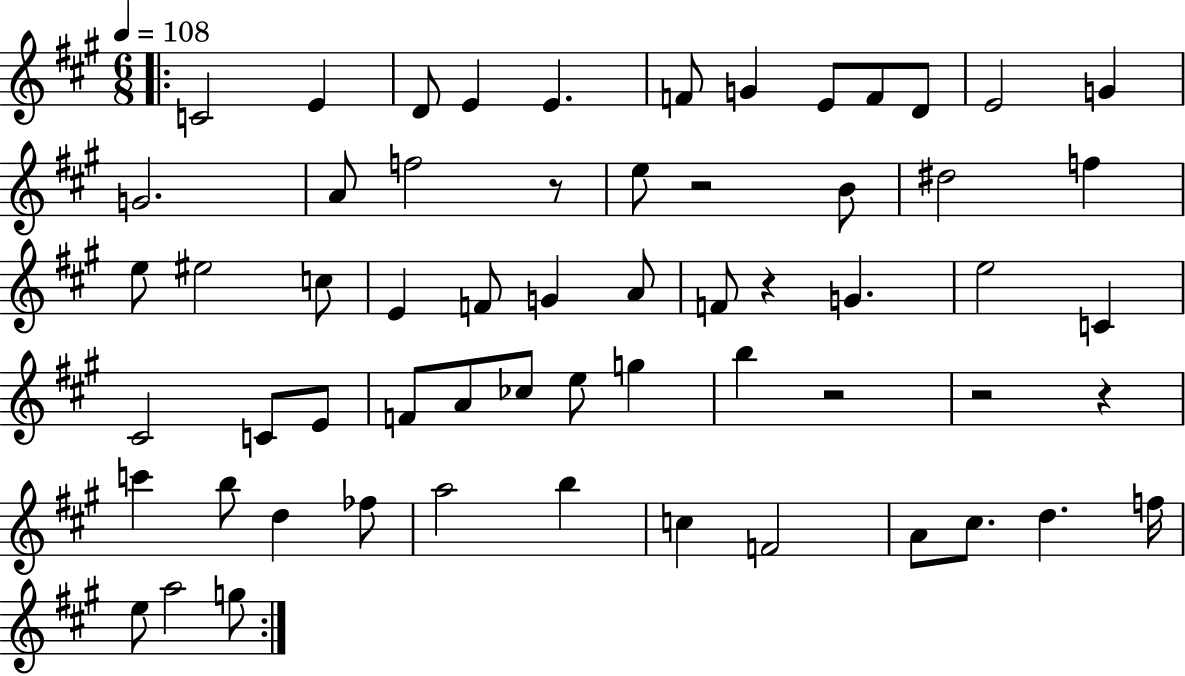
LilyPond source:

{
  \clef treble
  \numericTimeSignature
  \time 6/8
  \key a \major
  \tempo 4 = 108
  \repeat volta 2 { \bar ".|:" c'2 e'4 | d'8 e'4 e'4. | f'8 g'4 e'8 f'8 d'8 | e'2 g'4 | \break g'2. | a'8 f''2 r8 | e''8 r2 b'8 | dis''2 f''4 | \break e''8 eis''2 c''8 | e'4 f'8 g'4 a'8 | f'8 r4 g'4. | e''2 c'4 | \break cis'2 c'8 e'8 | f'8 a'8 ces''8 e''8 g''4 | b''4 r2 | r2 r4 | \break c'''4 b''8 d''4 fes''8 | a''2 b''4 | c''4 f'2 | a'8 cis''8. d''4. f''16 | \break e''8 a''2 g''8 | }
}